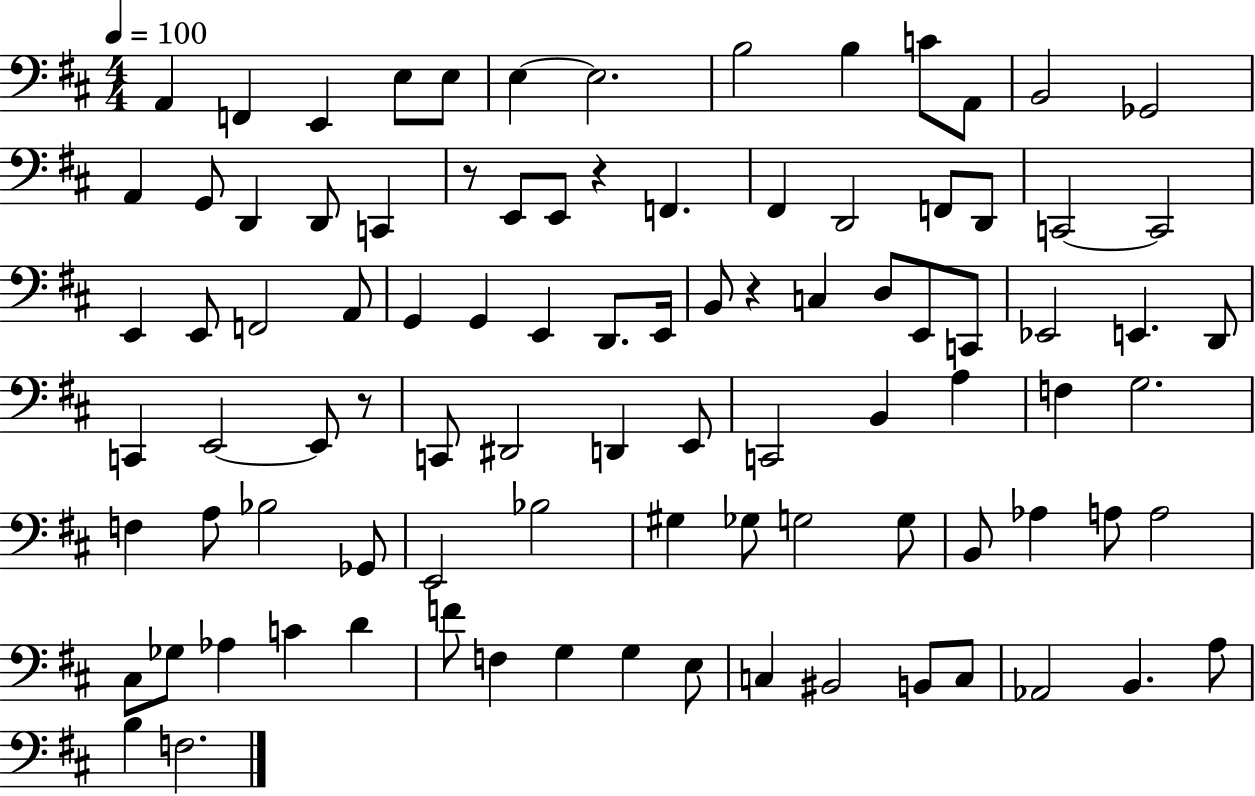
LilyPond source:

{
  \clef bass
  \numericTimeSignature
  \time 4/4
  \key d \major
  \tempo 4 = 100
  a,4 f,4 e,4 e8 e8 | e4~ e2. | b2 b4 c'8 a,8 | b,2 ges,2 | \break a,4 g,8 d,4 d,8 c,4 | r8 e,8 e,8 r4 f,4. | fis,4 d,2 f,8 d,8 | c,2~ c,2 | \break e,4 e,8 f,2 a,8 | g,4 g,4 e,4 d,8. e,16 | b,8 r4 c4 d8 e,8 c,8 | ees,2 e,4. d,8 | \break c,4 e,2~ e,8 r8 | c,8 dis,2 d,4 e,8 | c,2 b,4 a4 | f4 g2. | \break f4 a8 bes2 ges,8 | e,2 bes2 | gis4 ges8 g2 g8 | b,8 aes4 a8 a2 | \break cis8 ges8 aes4 c'4 d'4 | f'8 f4 g4 g4 e8 | c4 bis,2 b,8 c8 | aes,2 b,4. a8 | \break b4 f2. | \bar "|."
}